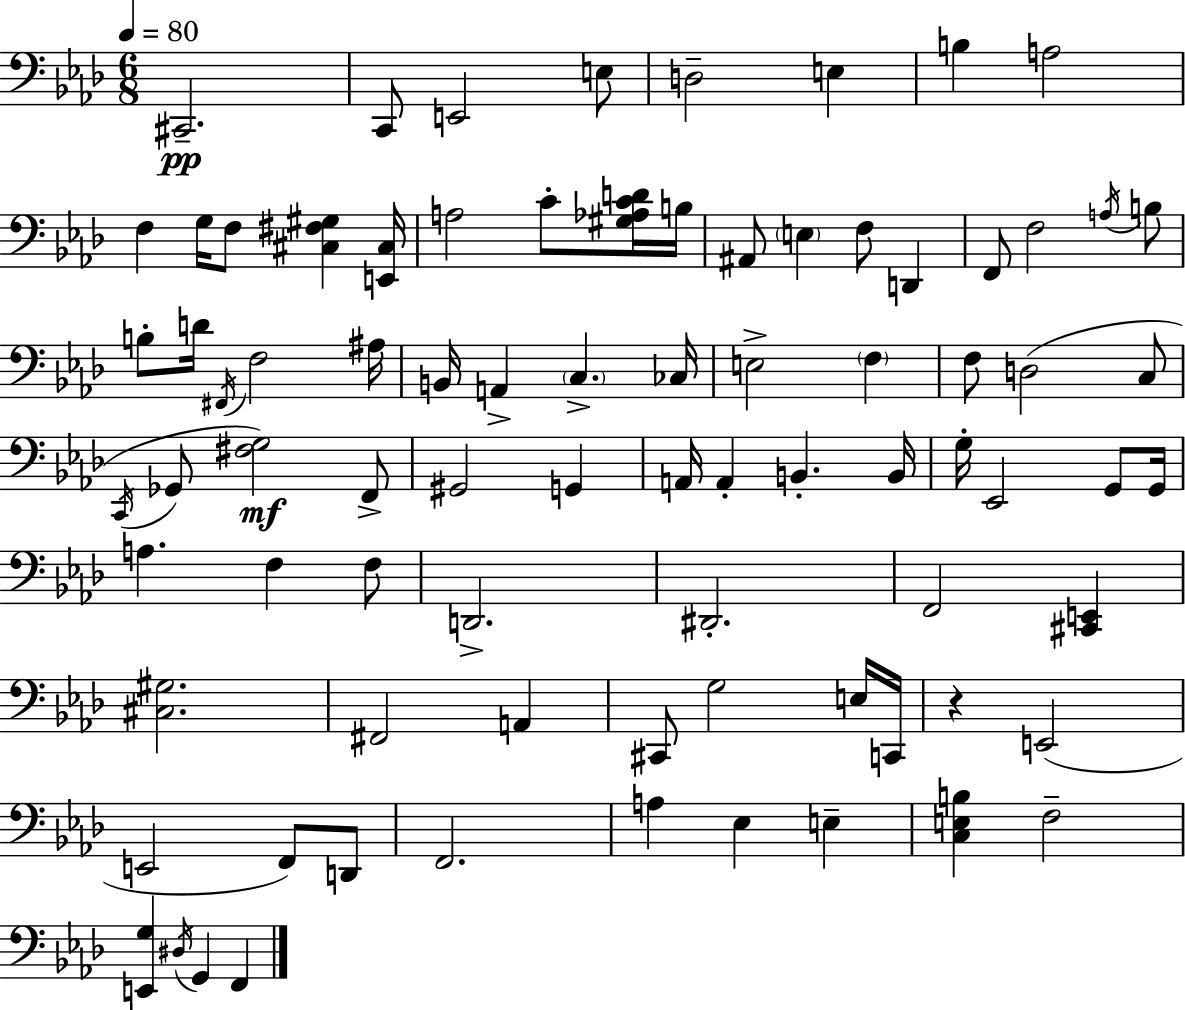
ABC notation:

X:1
T:
M:6/8
L:1/8
Q:1/4=80
K:Fm clef=bass
!pp!!tenuto!^C,,6 | C,, =E,,4 =E, | !tenuto!=D,4 =E,2 | =B,2 =A,4 |
F,2 G,/2 F, [^C,^F,^G,]2 [=E,,^C,]/2 | =A,4 .C [^G,_A,C=D]/2 =B,/2 | ^A,, =E,2 F, =D,,2 | F,, F,4 {/=A,/2} =B, |
.=B, =D/2 {/^F,,/2} =F,4 ^A,/2 | =B,,/2 !accent!=A,,2 !accent!C,3 _C,/2 | !accent!=E,4 F,2 | F, (=D,4 C, |
{/C,,/2} _G,, !mf![^F,=G,]4) !accent!=F,, | ^G,,4 =G,,2 | =A,,/2 .=A,,2 .=B,,3 =B,,/2 | .G,/2 E,,4 G,, G,,/2 |
=A,3 F,2 F, | !accent!=D,,6 | .^D,,6 | F,,4 [^C,,=E,,]2 |
[^C,^G,]6 | ^F,,4 =A,,2 | ^C,, G,4 =E,/2 =C,,/2 | z2 (=E,,4 |
=E,,4 F,,) =D,, | F,,6 | =A,2 E,2 !tenuto!=E,2 | [C,=E,=B,]2 !tenuto!F,4 |
[=E,,G,]2 {/^D,/2} G,,2 F,,2 |]